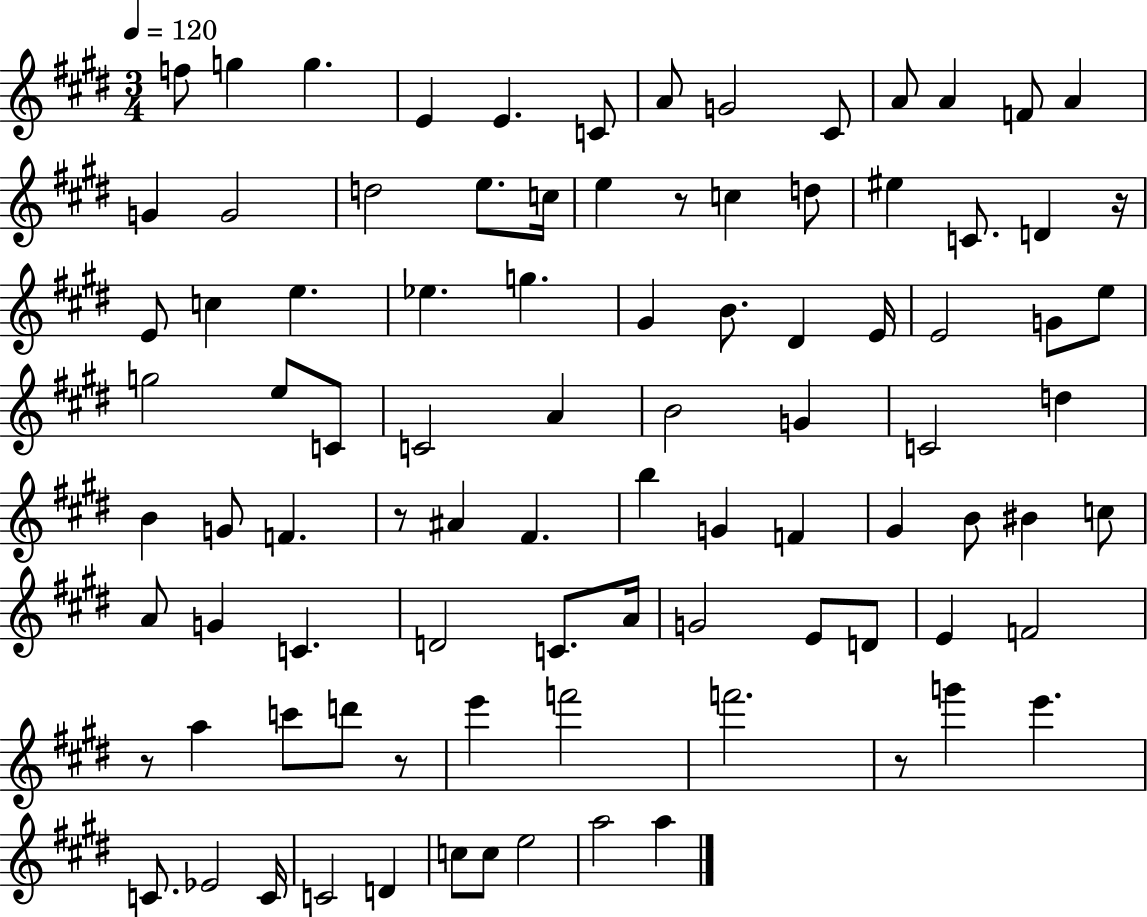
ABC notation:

X:1
T:
M:3/4
L:1/8
Q:1/4=120
K:E
=f =g2 =g3 | E2 E3 =C | A =G4 C | A A2 =F A2 |
=G2 =G4 | =d4 e3/2 =c/2 | e2 z =c2 =d | ^e2 =C3/2 =D2 z/2 |
E =c2 e3 | _e3 =g3 | G2 B3/2 D2 E/2 | E4 =G e |
=g4 e =C | =C4 A2 | B4 =G2 | =C4 =d2 |
B2 =G =F3 | z ^A2 F3 | b2 =G2 =F2 | G2 B ^B2 =c |
A =G2 =C3 | =D4 =C3/2 A/2 | =G4 E =D | E2 =F4 |
z a2 =c' =d' z | e'2 =f'4 | =f'6 | z =g'2 e'3 |
=C3/2 _E4 =C/2 | =C4 =D2 | =c =c e4 | a4 a2 |]